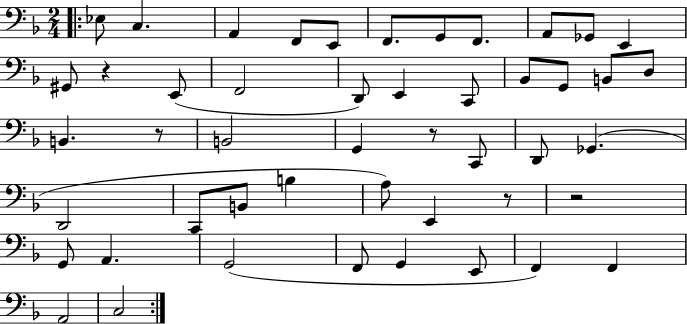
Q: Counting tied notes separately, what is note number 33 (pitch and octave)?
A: E2